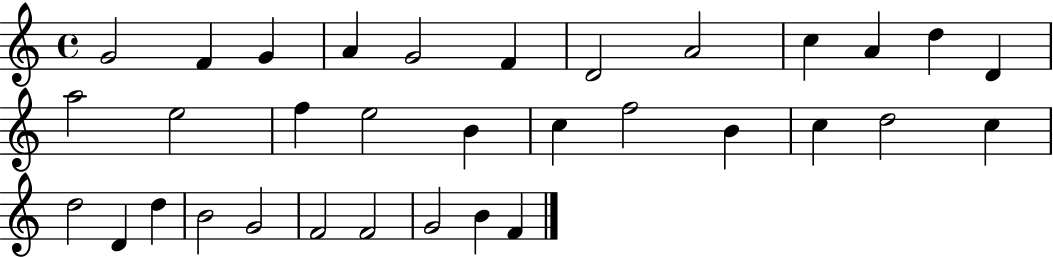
G4/h F4/q G4/q A4/q G4/h F4/q D4/h A4/h C5/q A4/q D5/q D4/q A5/h E5/h F5/q E5/h B4/q C5/q F5/h B4/q C5/q D5/h C5/q D5/h D4/q D5/q B4/h G4/h F4/h F4/h G4/h B4/q F4/q